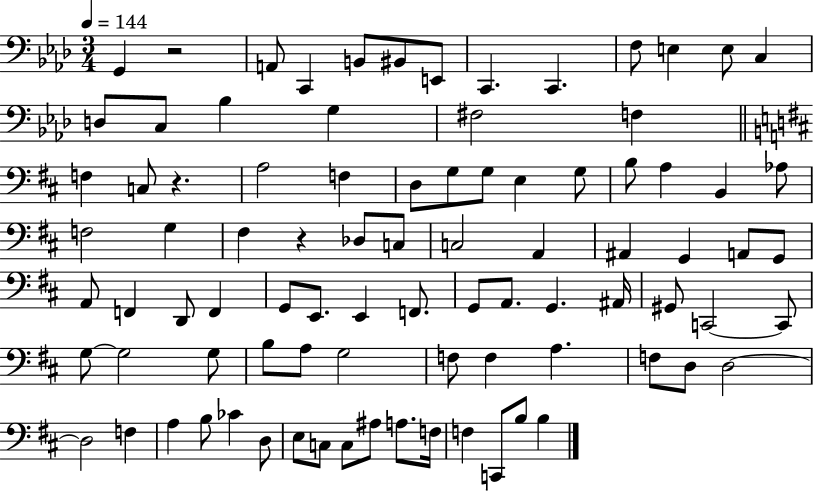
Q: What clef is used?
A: bass